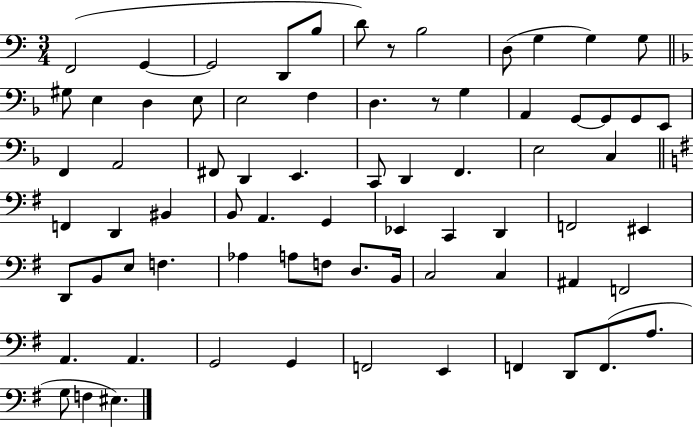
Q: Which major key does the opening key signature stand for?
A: C major